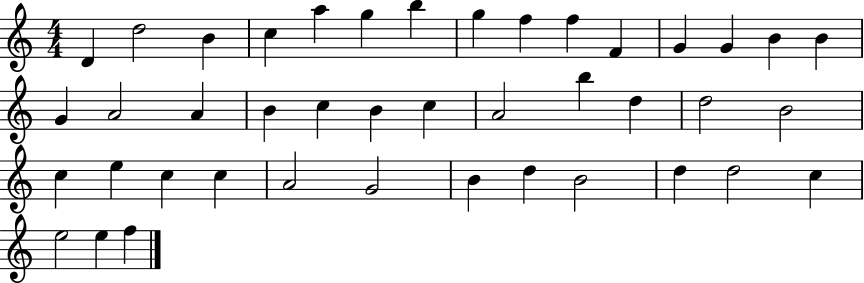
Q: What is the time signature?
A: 4/4